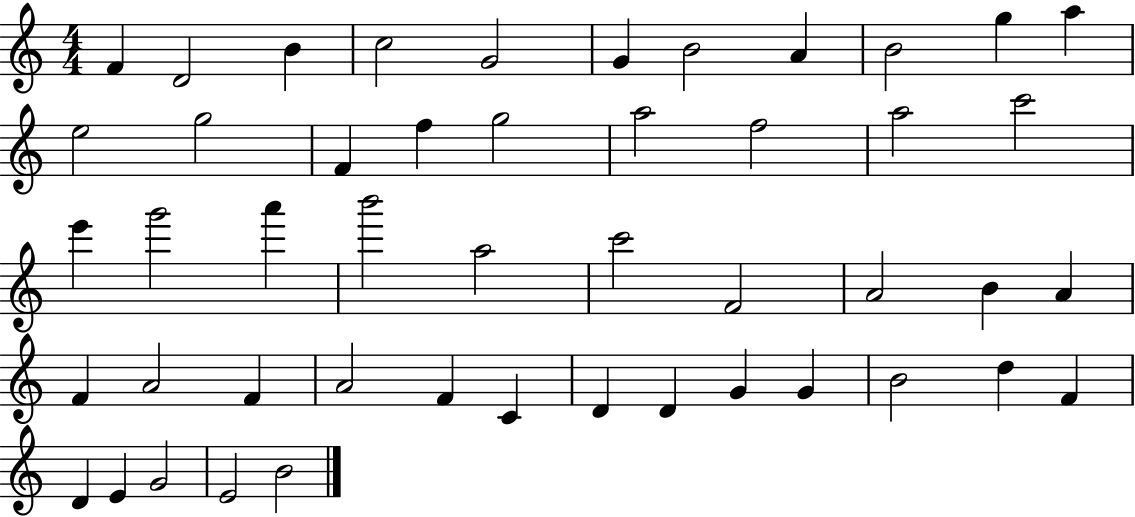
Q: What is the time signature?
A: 4/4